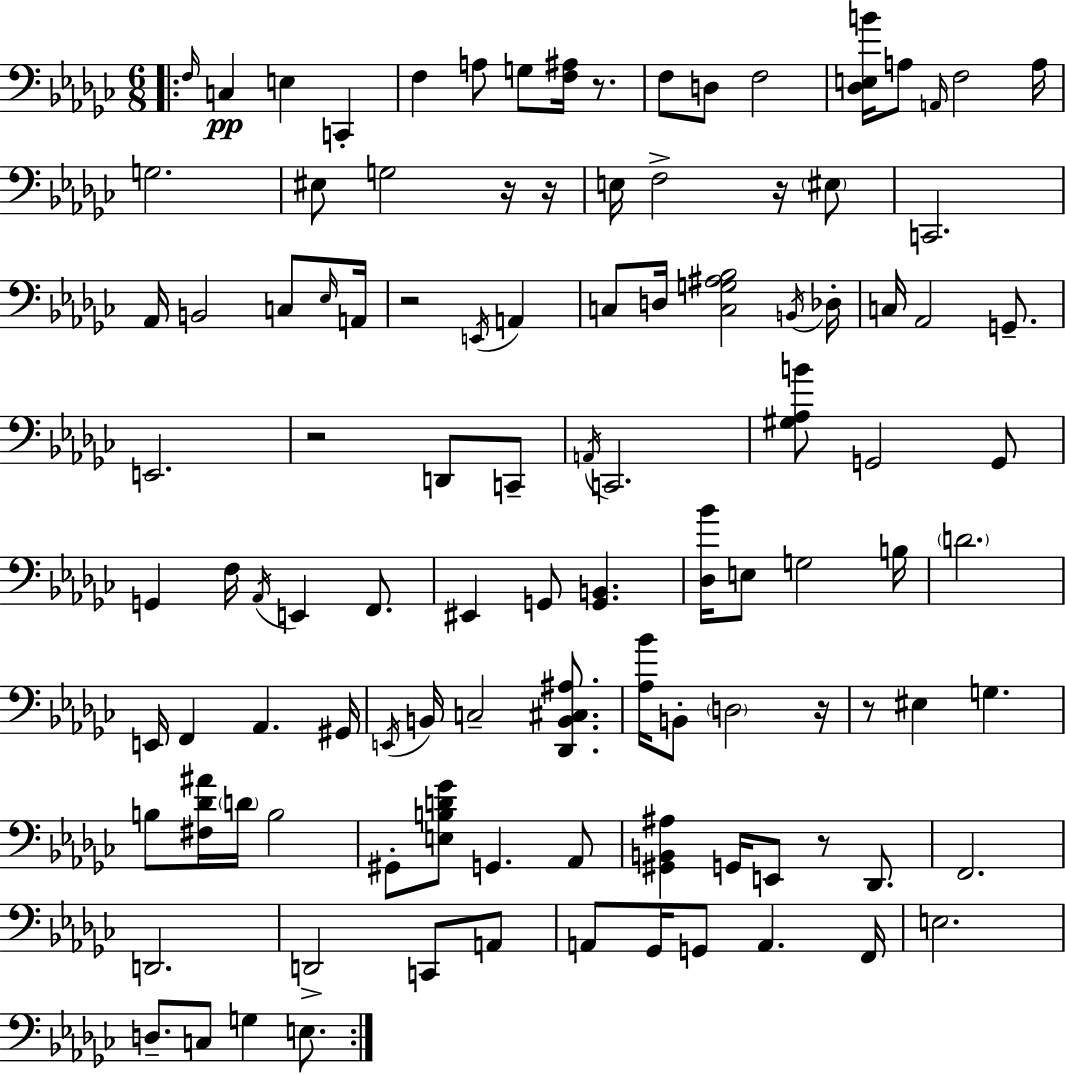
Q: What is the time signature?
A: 6/8